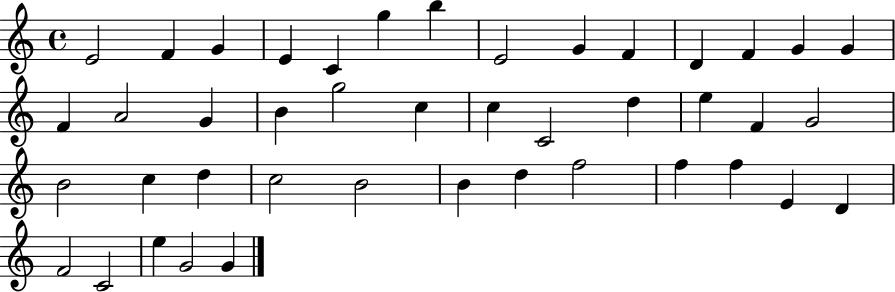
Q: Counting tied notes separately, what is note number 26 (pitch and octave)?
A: G4